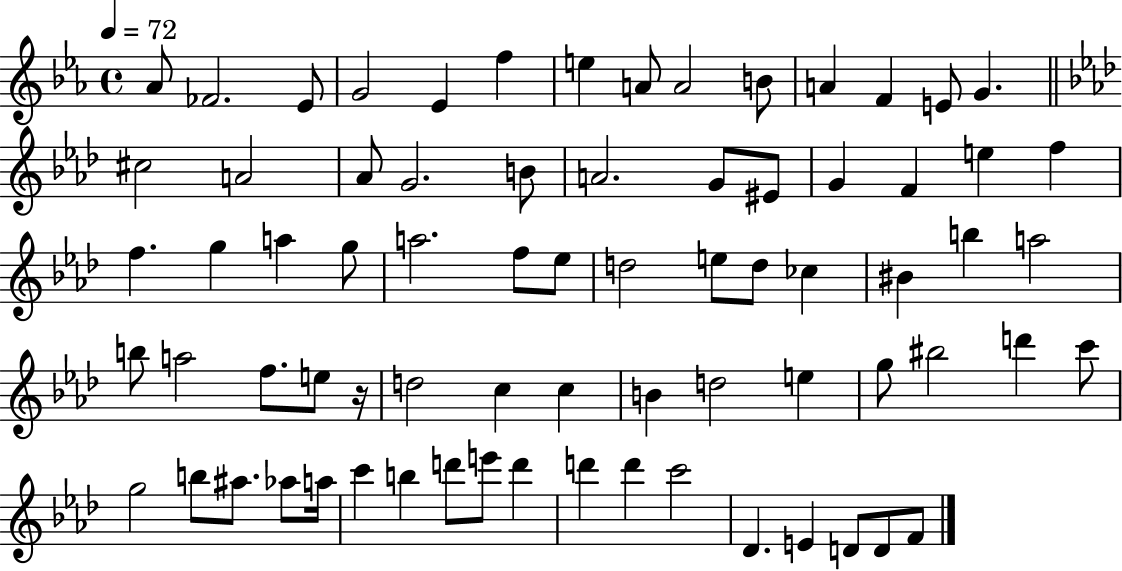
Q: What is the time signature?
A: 4/4